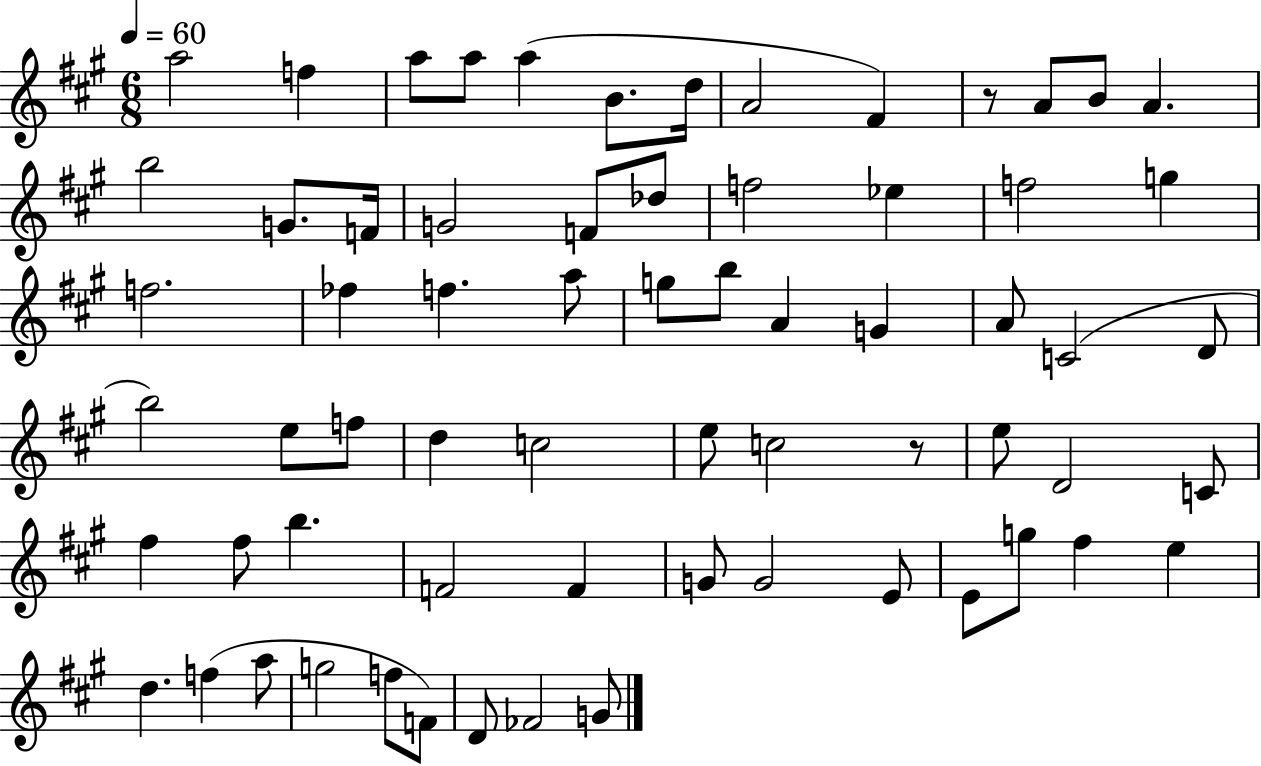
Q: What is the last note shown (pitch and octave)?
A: G4